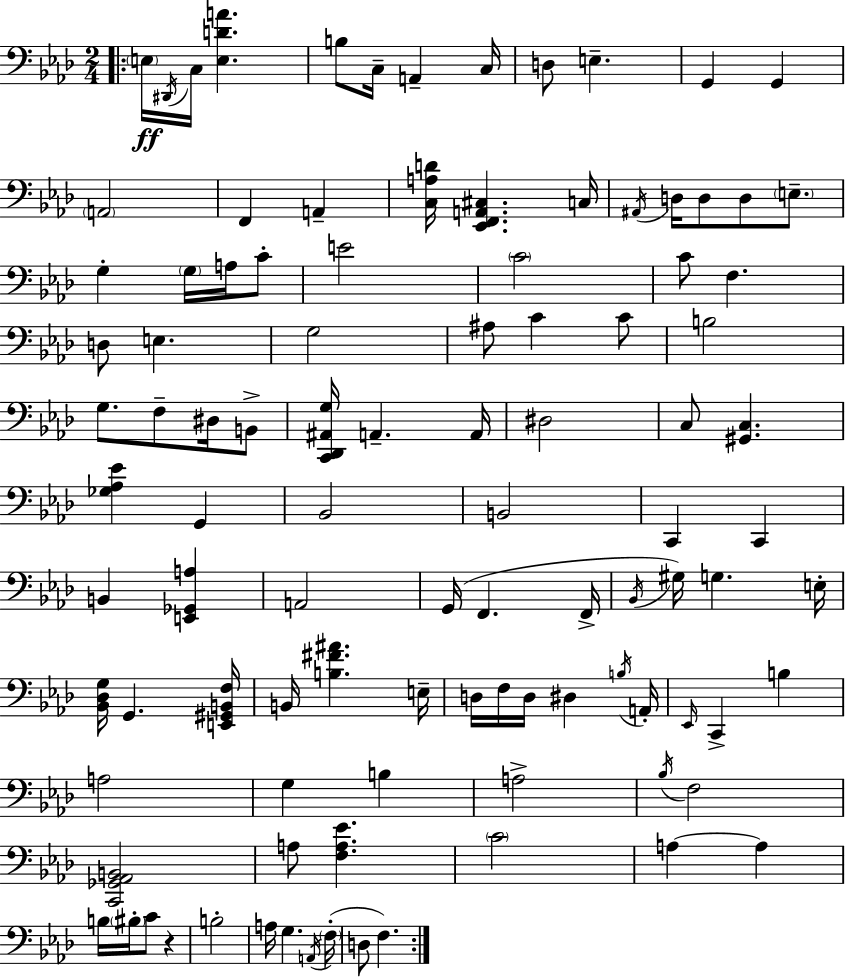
{
  \clef bass
  \numericTimeSignature
  \time 2/4
  \key aes \major
  \repeat volta 2 { \bar ".|:" \parenthesize e16\ff \acciaccatura { dis,16 } c16 <e d' a'>4. | b8 c16-- a,4-- c16 | d8 e4.-- | g,4 g,4 | \break \parenthesize a,2 | f,4 a,4-- | <c a d'>16 <ees, f, a, cis>4. c16 | \acciaccatura { ais,16 } d16 d8 d8 \parenthesize e8.-- | \break g4-. \parenthesize g16 a16 c'8-. | e'2 | \parenthesize c'2 | c'8 f4. | \break d8 e4. | g2 | ais8 c'4 c'8 | b2 | \break g8. f8-- dis16 b,8-> | <c, des, ais, g>16 a,4.-- a,16 | dis2 | c8 <gis, c>4. | \break <ges aes ees'>4 g,4 | bes,2 | b,2 | c,4 c,4 | \break b,4 <e, ges, a>4 | a,2 | g,16( f,4. f,16-> | \acciaccatura { bes,16 }) gis16 g4. e16-. | \break <bes, des g>16 g,4. <e, gis, b, f>16 | b,16 <b fis' ais'>4. e16-- | d16 f16 d16 dis4 \acciaccatura { b16 } a,16-. | \grace { ees,16 } c,4-> b4 | \break a2 | g4 b4 | a2-> | \acciaccatura { bes16 } f2 | \break <c, ges, aes, b,>2 | a8 <f a ees'>4. | \parenthesize c'2 | a4~ a4 | \break b16 \parenthesize bis16-. c'8 r4 | b2-. | a16 g4. \acciaccatura { a,16 }( \parenthesize f16-. | d8 f4.) | \break }
}